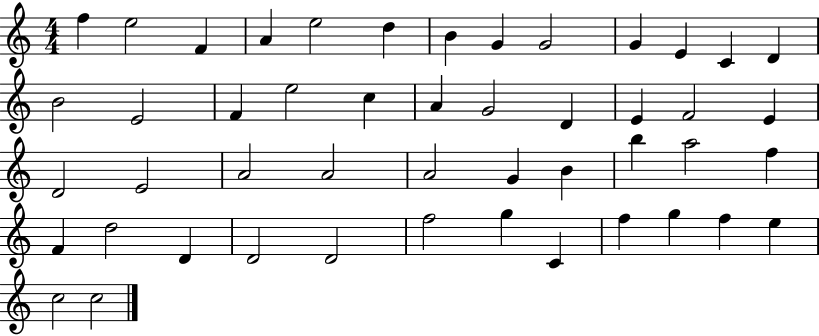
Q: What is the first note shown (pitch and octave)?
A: F5